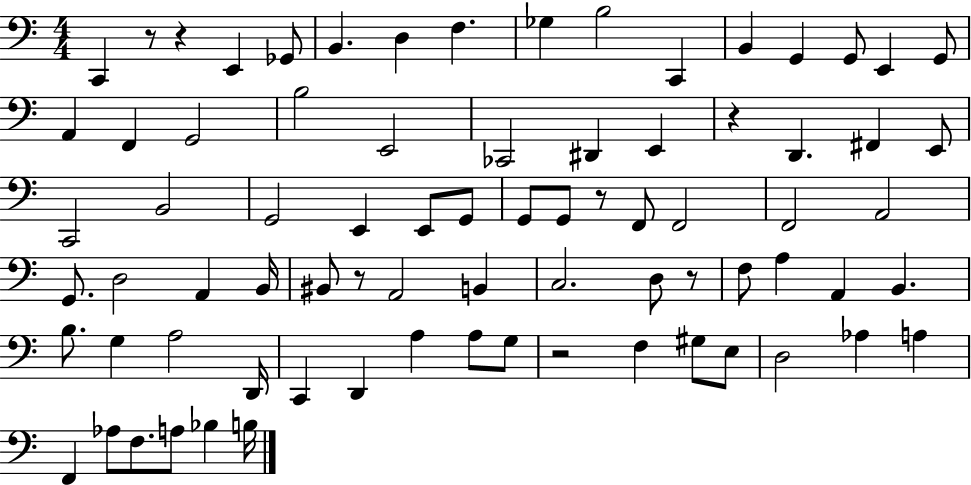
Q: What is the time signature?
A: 4/4